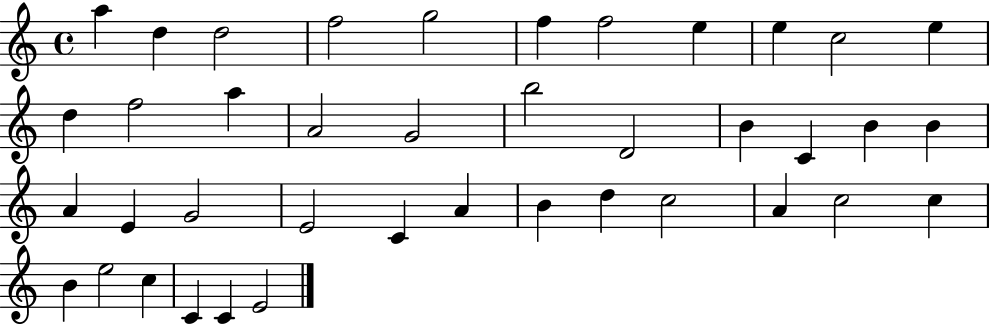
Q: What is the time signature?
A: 4/4